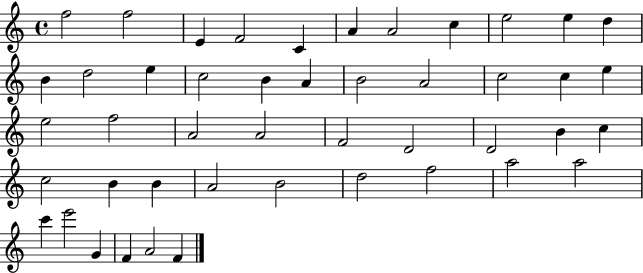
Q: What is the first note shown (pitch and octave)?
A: F5